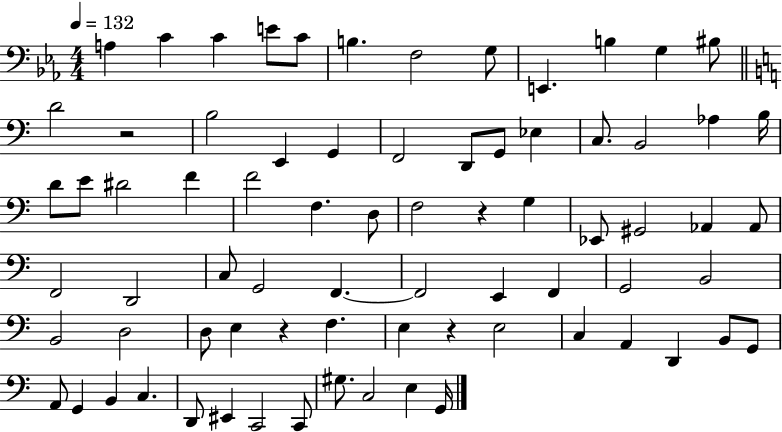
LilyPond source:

{
  \clef bass
  \numericTimeSignature
  \time 4/4
  \key ees \major
  \tempo 4 = 132
  a4 c'4 c'4 e'8 c'8 | b4. f2 g8 | e,4. b4 g4 bis8 | \bar "||" \break \key a \minor d'2 r2 | b2 e,4 g,4 | f,2 d,8 g,8 ees4 | c8. b,2 aes4 b16 | \break d'8 e'8 dis'2 f'4 | f'2 f4. d8 | f2 r4 g4 | ees,8 gis,2 aes,4 aes,8 | \break f,2 d,2 | c8 g,2 f,4.~ | f,2 e,4 f,4 | g,2 b,2 | \break b,2 d2 | d8 e4 r4 f4. | e4 r4 e2 | c4 a,4 d,4 b,8 g,8 | \break a,8 g,4 b,4 c4. | d,8 eis,4 c,2 c,8 | gis8. c2 e4 g,16 | \bar "|."
}